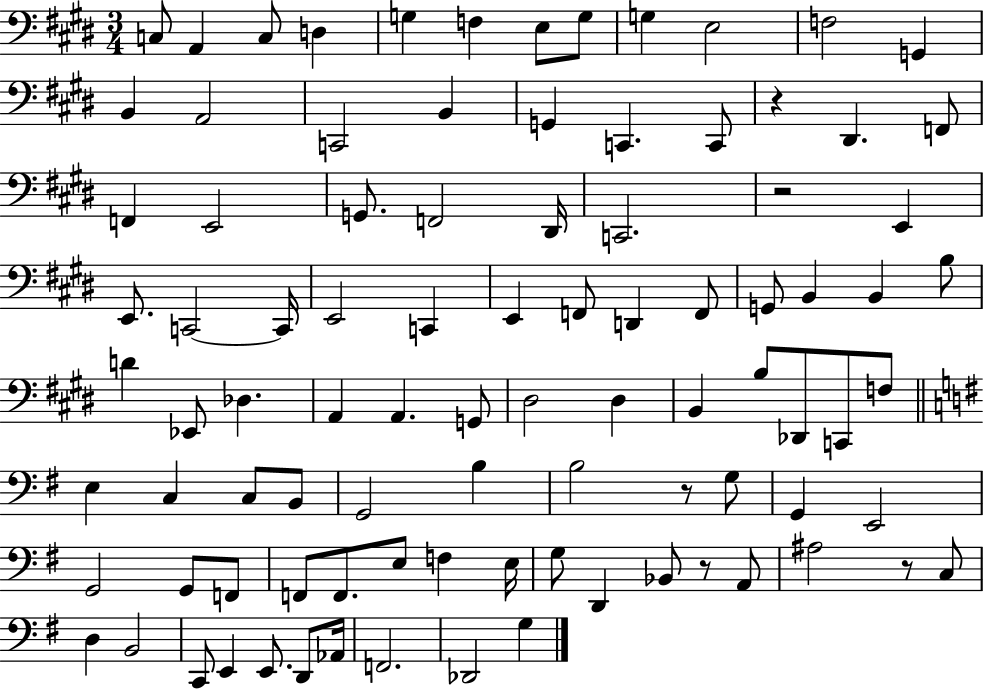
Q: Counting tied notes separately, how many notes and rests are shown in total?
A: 93